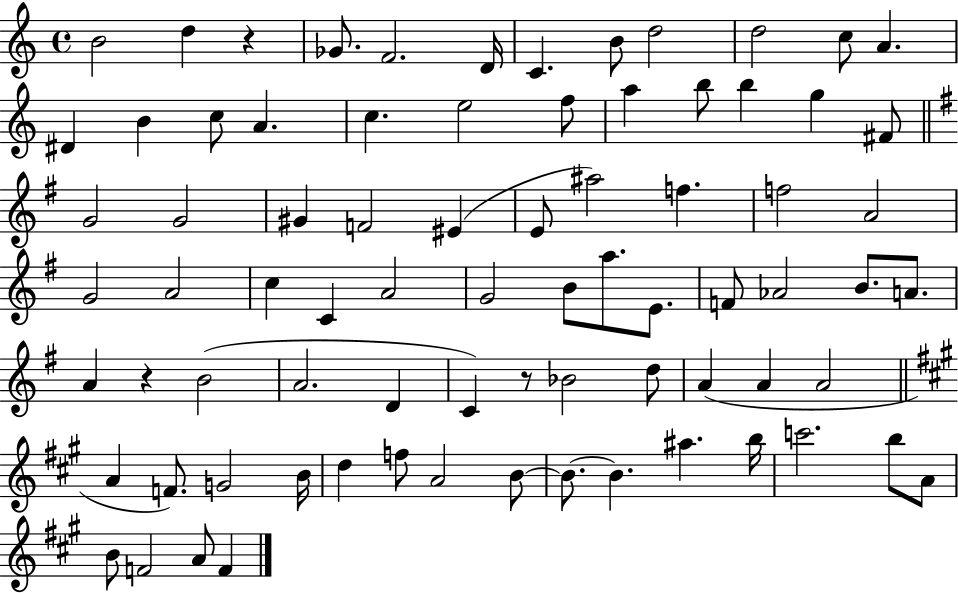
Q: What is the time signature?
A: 4/4